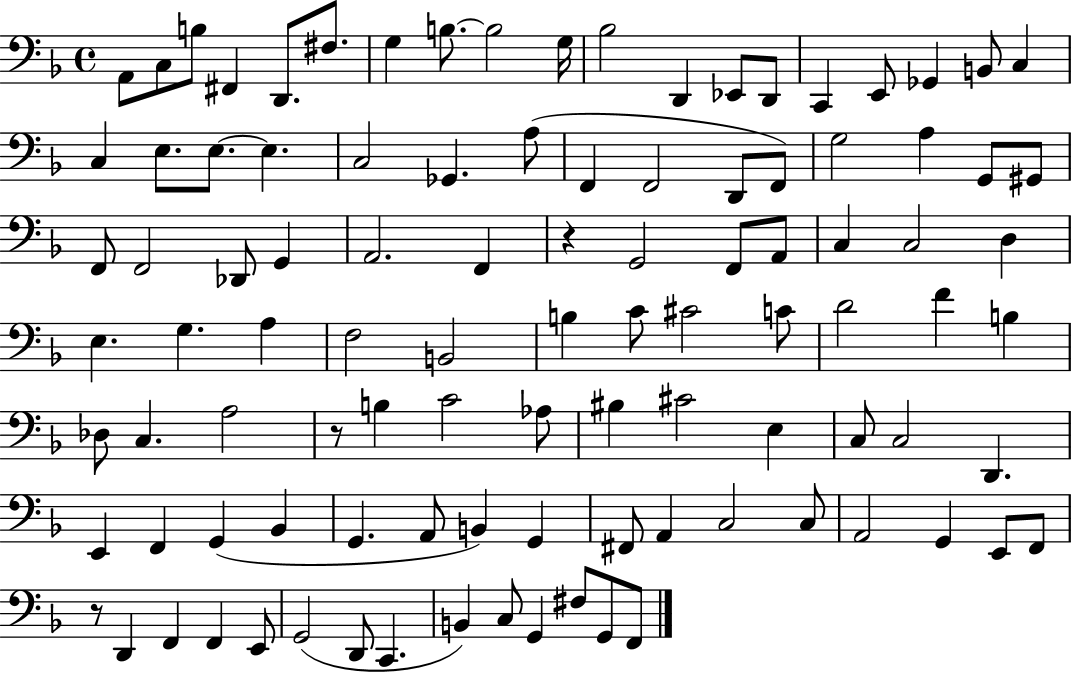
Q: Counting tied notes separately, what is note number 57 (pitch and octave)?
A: F4